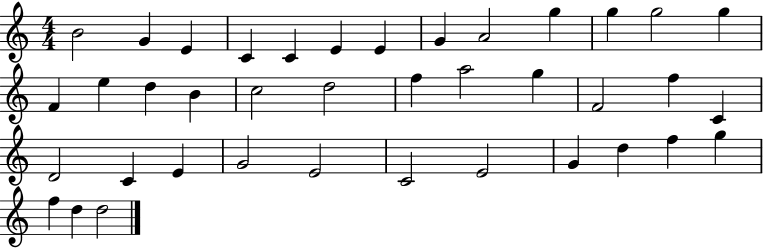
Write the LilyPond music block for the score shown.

{
  \clef treble
  \numericTimeSignature
  \time 4/4
  \key c \major
  b'2 g'4 e'4 | c'4 c'4 e'4 e'4 | g'4 a'2 g''4 | g''4 g''2 g''4 | \break f'4 e''4 d''4 b'4 | c''2 d''2 | f''4 a''2 g''4 | f'2 f''4 c'4 | \break d'2 c'4 e'4 | g'2 e'2 | c'2 e'2 | g'4 d''4 f''4 g''4 | \break f''4 d''4 d''2 | \bar "|."
}